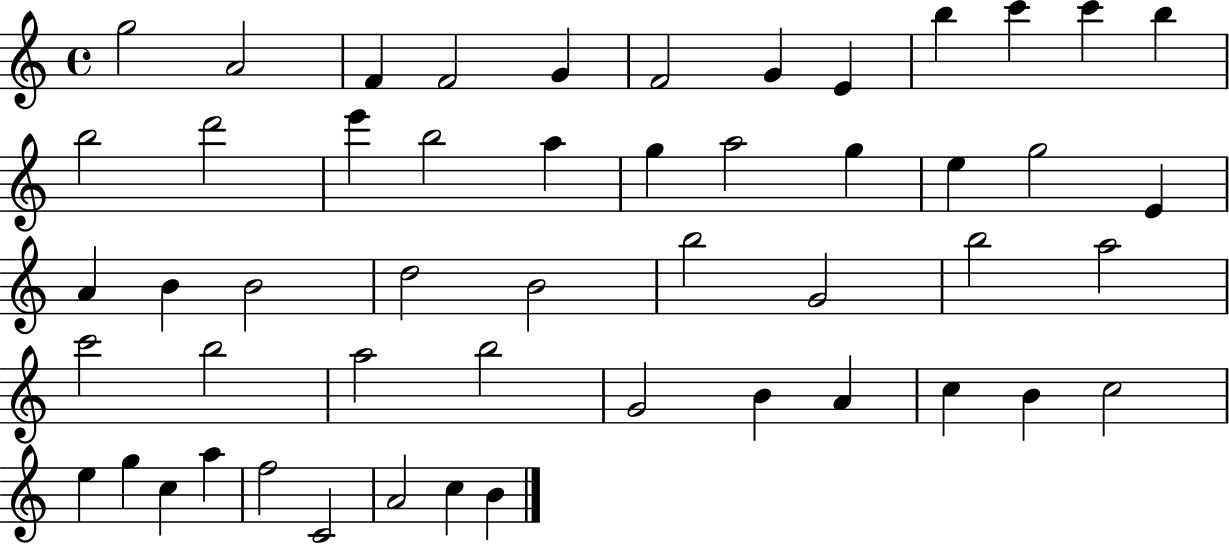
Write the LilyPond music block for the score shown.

{
  \clef treble
  \time 4/4
  \defaultTimeSignature
  \key c \major
  g''2 a'2 | f'4 f'2 g'4 | f'2 g'4 e'4 | b''4 c'''4 c'''4 b''4 | \break b''2 d'''2 | e'''4 b''2 a''4 | g''4 a''2 g''4 | e''4 g''2 e'4 | \break a'4 b'4 b'2 | d''2 b'2 | b''2 g'2 | b''2 a''2 | \break c'''2 b''2 | a''2 b''2 | g'2 b'4 a'4 | c''4 b'4 c''2 | \break e''4 g''4 c''4 a''4 | f''2 c'2 | a'2 c''4 b'4 | \bar "|."
}